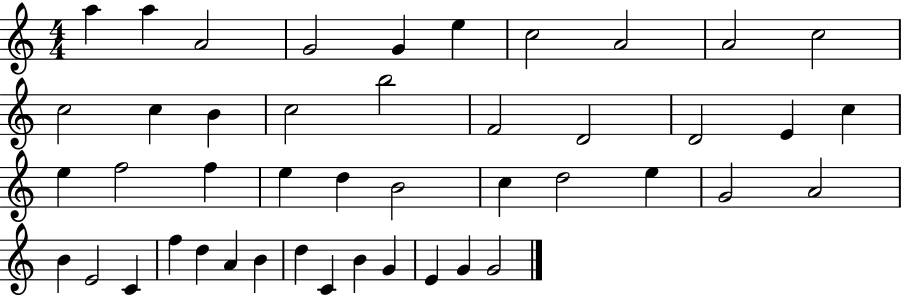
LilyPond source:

{
  \clef treble
  \numericTimeSignature
  \time 4/4
  \key c \major
  a''4 a''4 a'2 | g'2 g'4 e''4 | c''2 a'2 | a'2 c''2 | \break c''2 c''4 b'4 | c''2 b''2 | f'2 d'2 | d'2 e'4 c''4 | \break e''4 f''2 f''4 | e''4 d''4 b'2 | c''4 d''2 e''4 | g'2 a'2 | \break b'4 e'2 c'4 | f''4 d''4 a'4 b'4 | d''4 c'4 b'4 g'4 | e'4 g'4 g'2 | \break \bar "|."
}